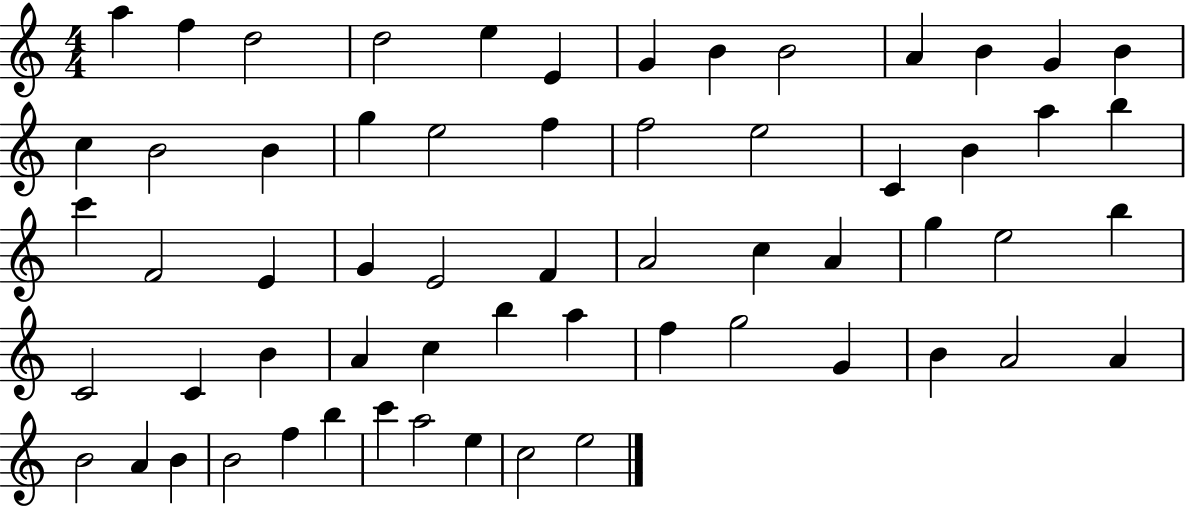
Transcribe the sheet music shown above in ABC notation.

X:1
T:
M:4/4
L:1/8
K:C
a2 f2 d4 | d4 e2 E2 | G2 B2 B4 | A2 B2 G2 B2 |
c2 B4 B2 | g2 e4 f2 | f4 e4 | C2 B2 a2 b2 |
c'2 F4 E2 | G2 E4 F2 | A4 c2 A2 | g2 e4 b2 |
C4 C2 B2 | A2 c2 b2 a2 | f2 g4 G2 | B2 A4 A2 |
B4 A2 B2 | B4 f2 b2 | c'2 a4 e2 | c4 e4 |]